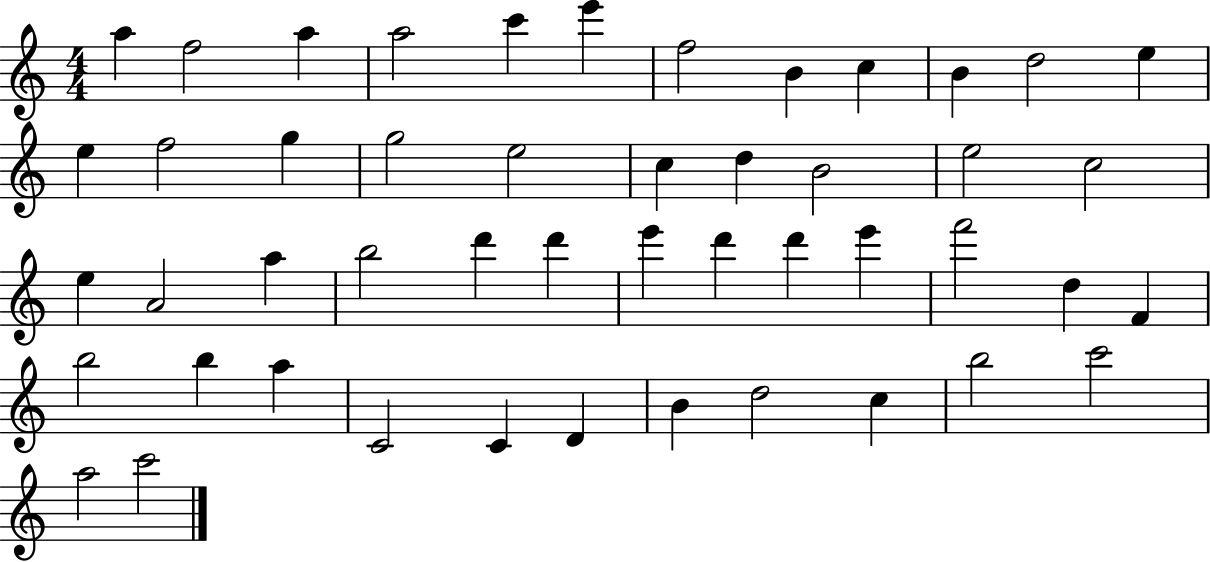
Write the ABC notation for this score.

X:1
T:
M:4/4
L:1/8
K:C
a2 f4 a2 | a4 c'2 e'2 | f4 B2 c2 | B2 d4 e2 |
e2 f4 g2 | g4 e4 | c2 d2 B4 | e4 c4 |
e2 A4 a2 | b4 d'2 d'2 | e'2 d'2 d'2 e'2 | f'4 d2 F2 |
b4 b2 a2 | C4 C2 D2 | B2 d4 c2 | b4 c'4 |
a4 c'4 |]